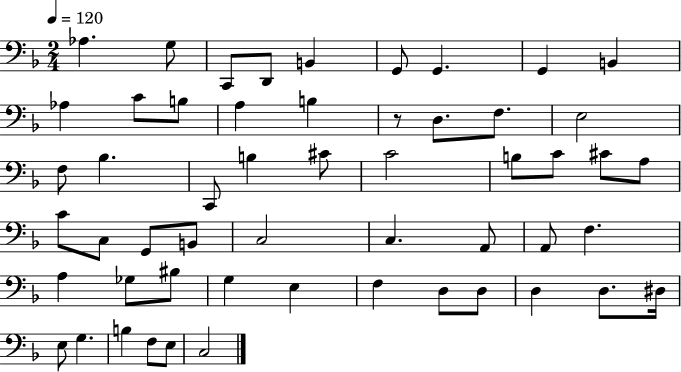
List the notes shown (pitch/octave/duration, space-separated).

Ab3/q. G3/e C2/e D2/e B2/q G2/e G2/q. G2/q B2/q Ab3/q C4/e B3/e A3/q B3/q R/e D3/e. F3/e. E3/h F3/e Bb3/q. C2/e B3/q C#4/e C4/h B3/e C4/e C#4/e A3/e C4/e C3/e G2/e B2/e C3/h C3/q. A2/e A2/e F3/q. A3/q Gb3/e B#3/e G3/q E3/q F3/q D3/e D3/e D3/q D3/e. D#3/s E3/e G3/q. B3/q F3/e E3/e C3/h